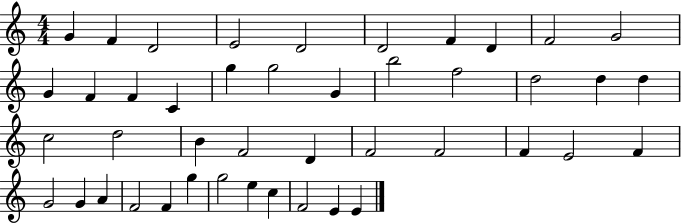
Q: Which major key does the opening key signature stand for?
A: C major